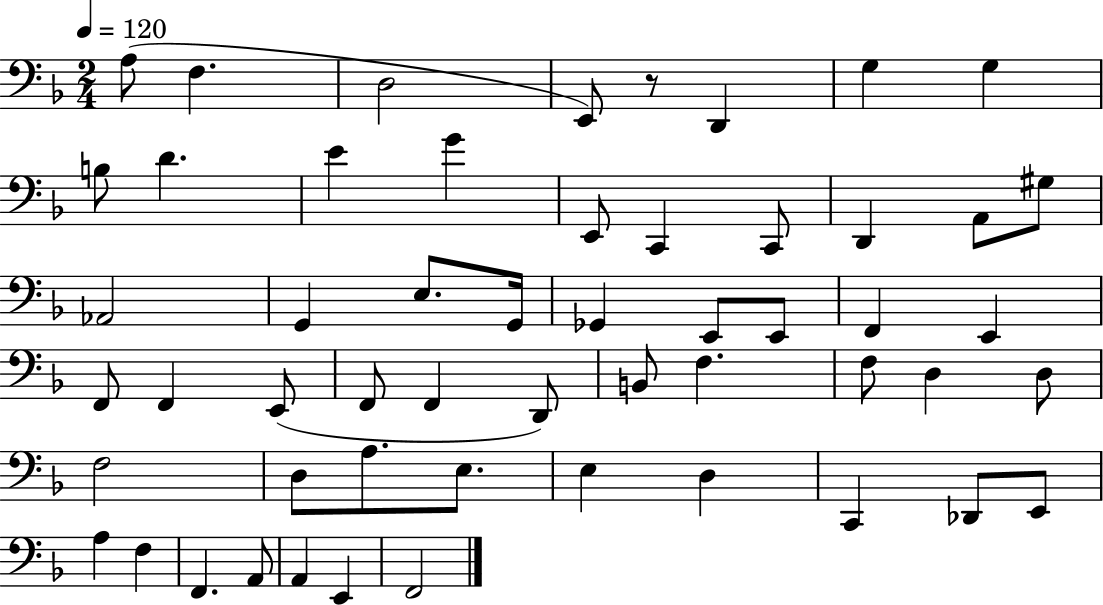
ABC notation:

X:1
T:
M:2/4
L:1/8
Q:1/4=120
K:F clef=bass
(A, F,3 | D,4 | E,,) z D,,2 | G,2 G,2 |
=B, D3 | E2 G2 | E,, C,,2 C,, | D,,2 A,, ^G, |
_A,,4 | G,,2 E,3/2 G,,/2 | _G,,2 E,, E,, | F,,2 E,,2 |
F,, F,,2 (E,, | F,, F,,2 D,,) | =B,, F,3 | F, D,2 D, |
F,4 | D, A,3/2 E,3/2 | E,2 D,2 | C,,2 _D,, E,, |
A,2 F,2 | F,,3 A,, | A,,2 E,,2 | F,,4 |]